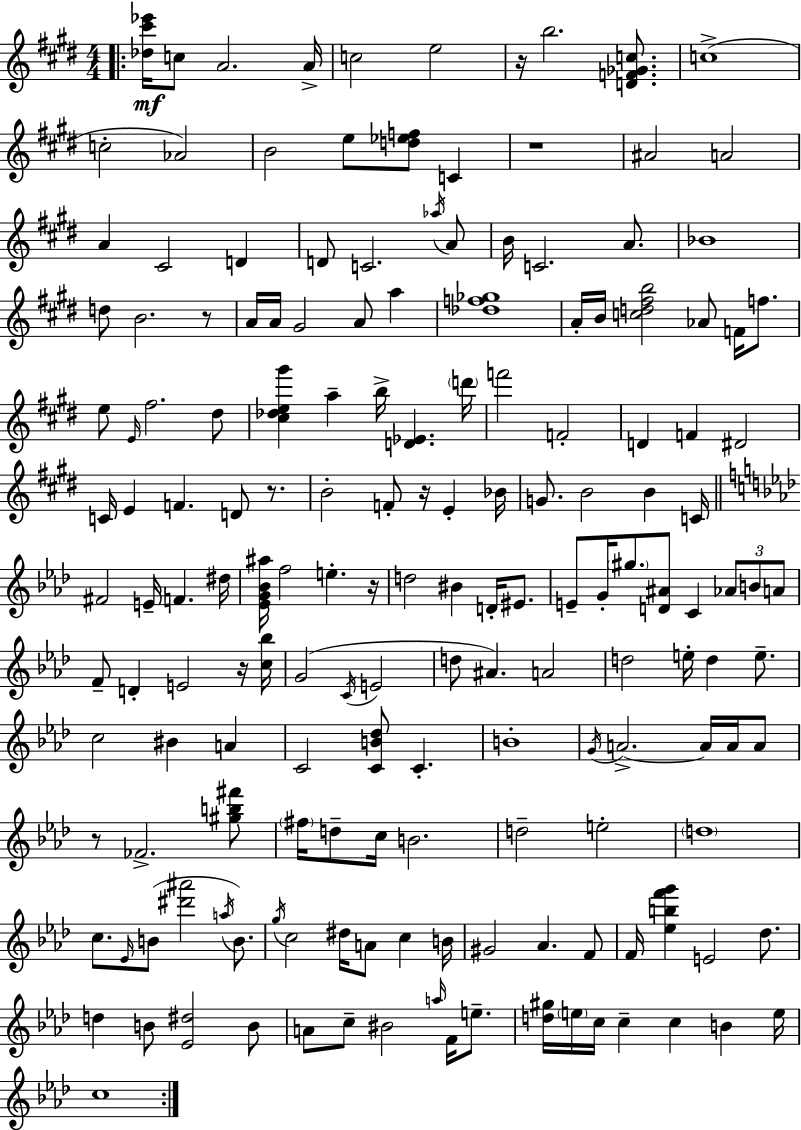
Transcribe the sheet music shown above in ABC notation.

X:1
T:
M:4/4
L:1/8
K:E
|: !mf![_dc'_e']/2 =c A6 !accent!A/2 | =c4 e4 | z/2 b6 [=D=F_G=c]3/2 | (!accent!=c8 |
.=c4 _A4) | B4 e [=d_e=f] =C2 | z8 | ^A4 =A4 |
A2 C4 =D2 | =D =C6 {/_a/2} =A | B/2 =C6 A3/2 | _B8 |
=d B6 z | A/2 A/2 G4 A a2 | [_d=f_g]8 | .A/2 B/2 [=c=dfb]4 _A =F/2 =f3/2 |
e {E/2} f6 d | [c_deg']2 !tenuto!a2 !accent!b/2 [=D_E]3 =d'/2 | =f'4 .=F4 | =D2 =F2 ^D4 |
=C/2 E2 =F3 =D z3/2 | .B4 .=F z/2 .E2 _B/2 | =G3/2 B4 B2 =C/2 ||
K:Ab
^F4 !tenuto!=E/2 =F3 ^d/2 | [EGB^a]/2 f4 .=e3 z/2 | =d4 ^B2 .=D/2 ^E3/2 | !tenuto!=E .G/2 ^g3/2 [=D^A] C2 (3_A =B =A |
!tenuto!F .=D2 =E4 z/2 [cb]/2 | (G4 {/C/2} =E4 | =d ^A3) =A4 | =d4 .=e/2 =d2 !tenuto!=e3/2 |
c4 ^B2 =A2 | C4 [C=Bd] .C3 | .=B8 | {/G/2} !accent!=A6- =A/2 =A/2 =A |
z !accent!_F6 [^g=b^f'] | ^f/2 !tenuto!=d c/2 =B6 | !tenuto!=d4 .=e4 | =d8 |
c3/2 {E/2} (=B [^d'^a']4 {/=a/2} =B3/2) | {/g/2} c4 ^d/2 =A c2 =B/2 | ^G4 A3 F | F/2 [e=bf'g']2 =E4 d3/2 |
=d2 =B [E^d]4 =B | =A !tenuto!c ^B4 {=a/2} F/2 !tenuto!=e3/2 | [=d^g]/2 =e/2 c/2 !tenuto!c2 c2 =B2 =e/2 | c8 :|